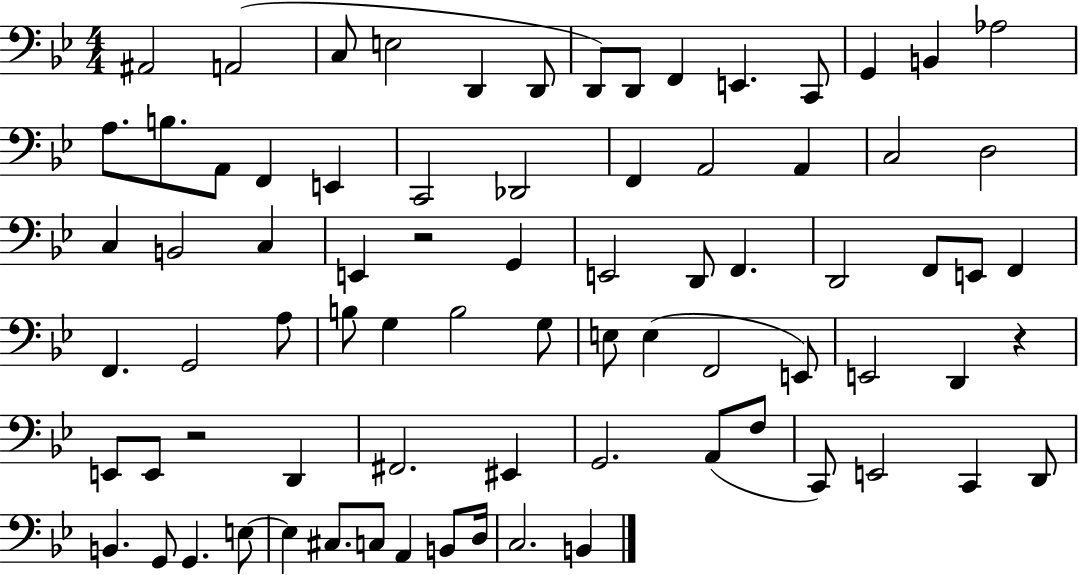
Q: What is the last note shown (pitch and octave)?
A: B2